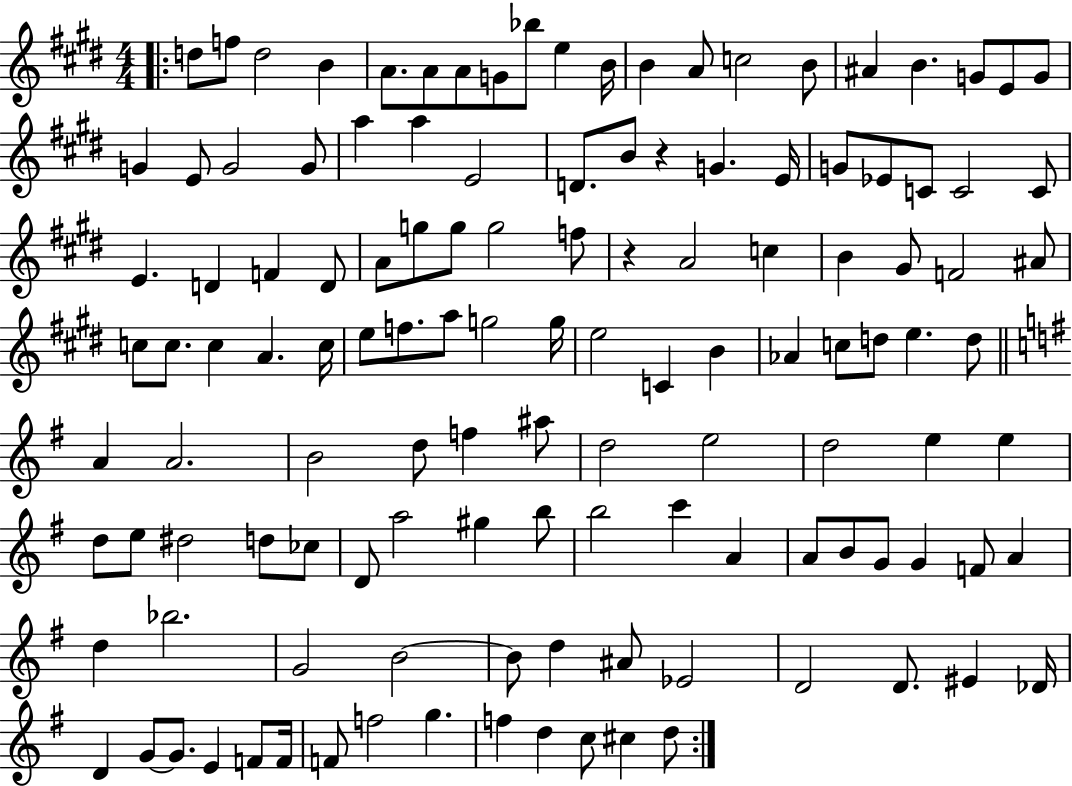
X:1
T:
M:4/4
L:1/8
K:E
|: =d =f =d4 B2 | A3/2 A A =G _b e2 =B/2 | B2 A =c4 B | ^A2 B3 =G E =G |
=G2 E =G4 =G | a2 a2 E4 | =D3/2 B z2 =G3 E/2 | =G _E =C =C4 =C |
E3 =D2 =F2 =D | A =g =g =g4 =f | z2 A4 =c2 | B2 G =F4 ^A |
=c =c3/2 =c2 A3 =c/2 | e =f3/2 a =g4 =g/2 | e4 =C2 B2 | _A2 =c =d e3 =d ||
K:Em
A2 A6 | B4 d =f2 ^a | d4 e4 | d4 e2 e2 |
d e ^d4 =d _c | D a4 ^g2 b | b4 c'2 A2 | A B G G2 =F A2 |
d2 _b6 | G4 B4- | B d2 ^A _E4 | D4 D3/2 ^E2 _D/2 |
D2 G- G3/2 E2 =F =F/2 | =F =f4 g3 | =f2 d2 c ^c2 d :|